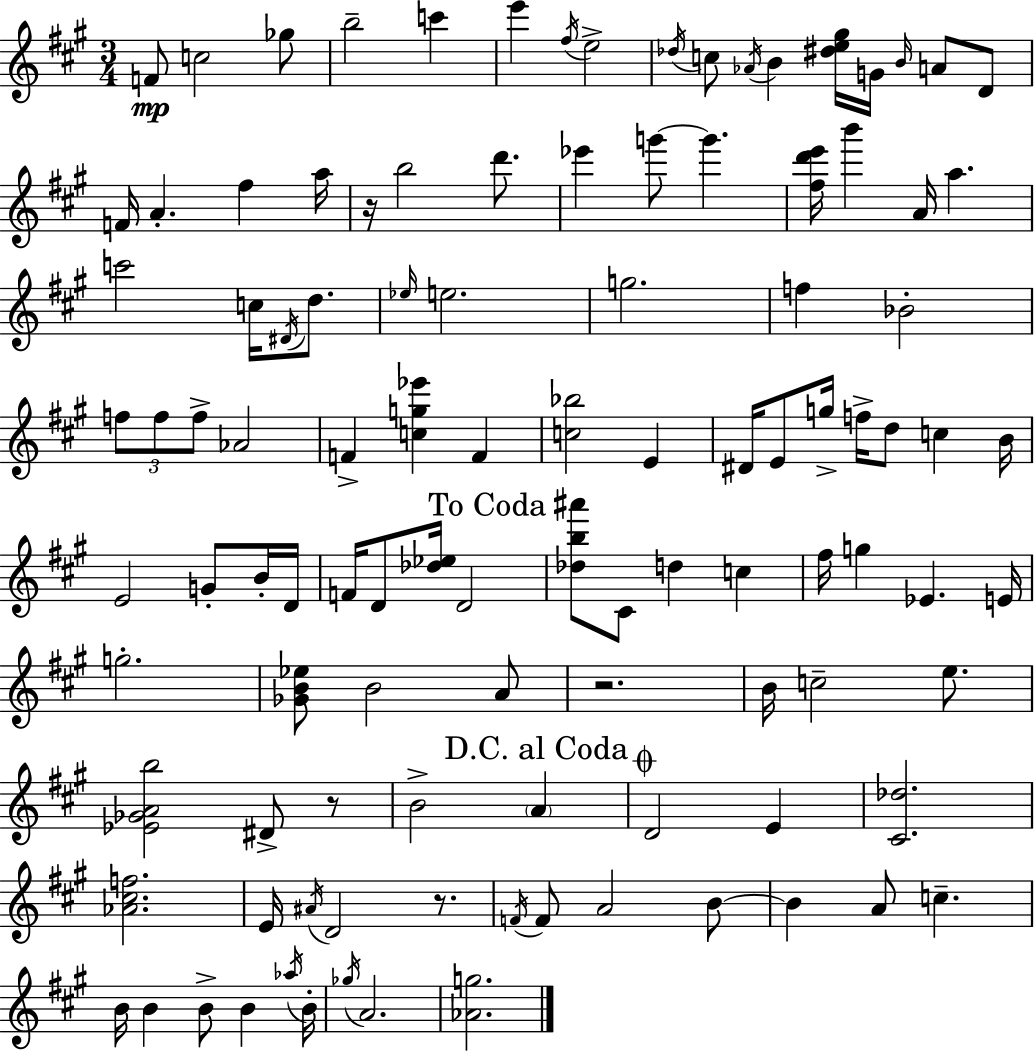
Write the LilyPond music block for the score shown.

{
  \clef treble
  \numericTimeSignature
  \time 3/4
  \key a \major
  f'8\mp c''2 ges''8 | b''2-- c'''4 | e'''4 \acciaccatura { fis''16 } e''2-> | \acciaccatura { des''16 } c''8 \acciaccatura { aes'16 } b'4 <dis'' e'' gis''>16 g'16 \grace { b'16 } a'8 d'8 | \break f'16 a'4.-. fis''4 a''16 | r16 b''2 d'''8. | ees'''4 g'''8~ g'''4. | <fis'' d''' e'''>16 b'''4 a'16 a''4. | \break c'''2 c''16 \acciaccatura { dis'16 } d''8. | \grace { ees''16 } e''2. | g''2. | f''4 bes'2-. | \break \tuplet 3/2 { f''8 f''8 f''8-> } aes'2 | f'4-> <c'' g'' ees'''>4 f'4 | <c'' bes''>2 e'4 | dis'16 e'8 g''16-> f''16-> d''8 c''4 b'16 | \break e'2 g'8-. b'16-. d'16 | f'16 d'8 <des'' ees''>16 d'2 | \once \override Score.RehearsalMark.break-visibility = #begin-of-line-invisible \once \override Score.RehearsalMark.self-alignment-X = #RIGHT \mark "To Coda" <des'' b'' ais'''>8 cis'8 d''4 c''4 | fis''16 g''4 ees'4. e'16 | \break g''2.-. | <ges' b' ees''>8 b'2 a'8 | r2. | b'16 c''2-- e''8. | \break <ees' ges' a' b''>2 dis'8-> r8 | b'2-> \parenthesize a'4 | \once \override Score.RehearsalMark.break-visibility = #begin-of-line-invisible \once \override Score.RehearsalMark.self-alignment-X = #RIGHT \mark "D.C. al Coda" <>^\markup { \musicglyph "scripts.coda" } d'2 e'4 | <cis' des''>2. | \break <aes' cis'' f''>2. | e'16 \acciaccatura { ais'16 } d'2 r8. | \acciaccatura { f'16 } f'8 a'2 b'8~ | b'4 a'8 c''4.-- | \break b'16 b'4 b'8-> b'4 \acciaccatura { aes''16 } b'16-. | \acciaccatura { ges''16 } a'2. | <aes' g''>2. | \bar "|."
}